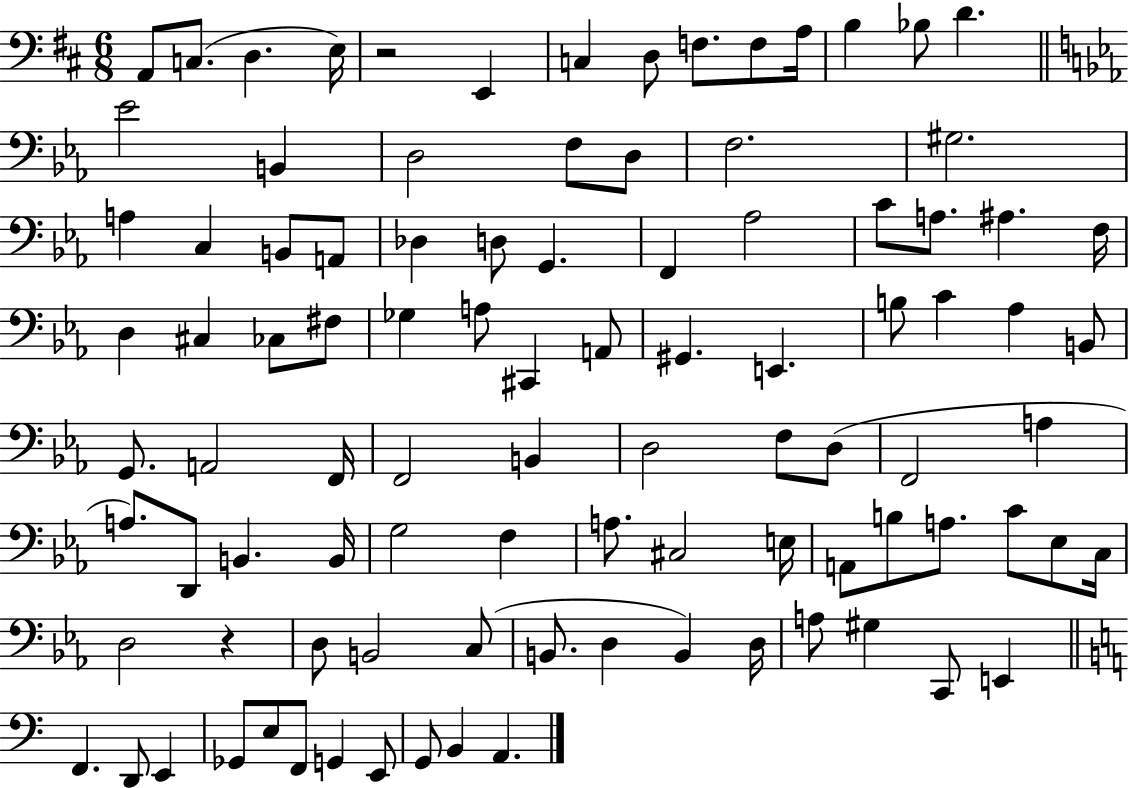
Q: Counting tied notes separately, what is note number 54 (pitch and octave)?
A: F3